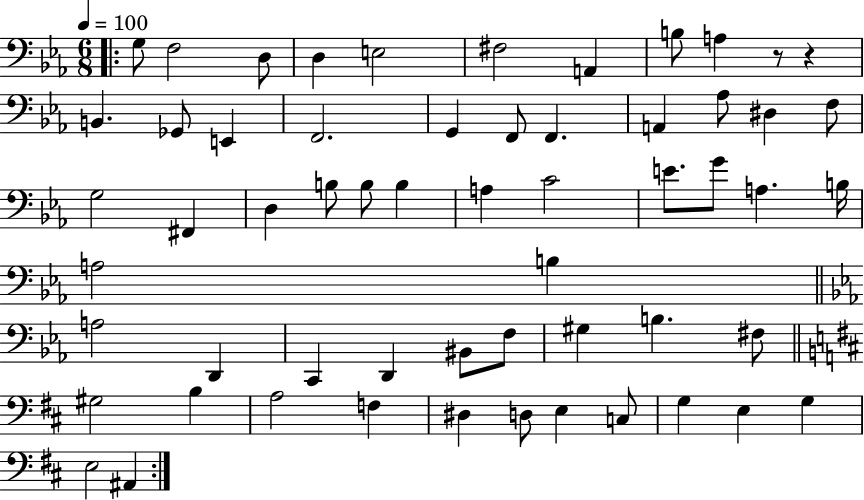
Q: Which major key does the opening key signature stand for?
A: Eb major